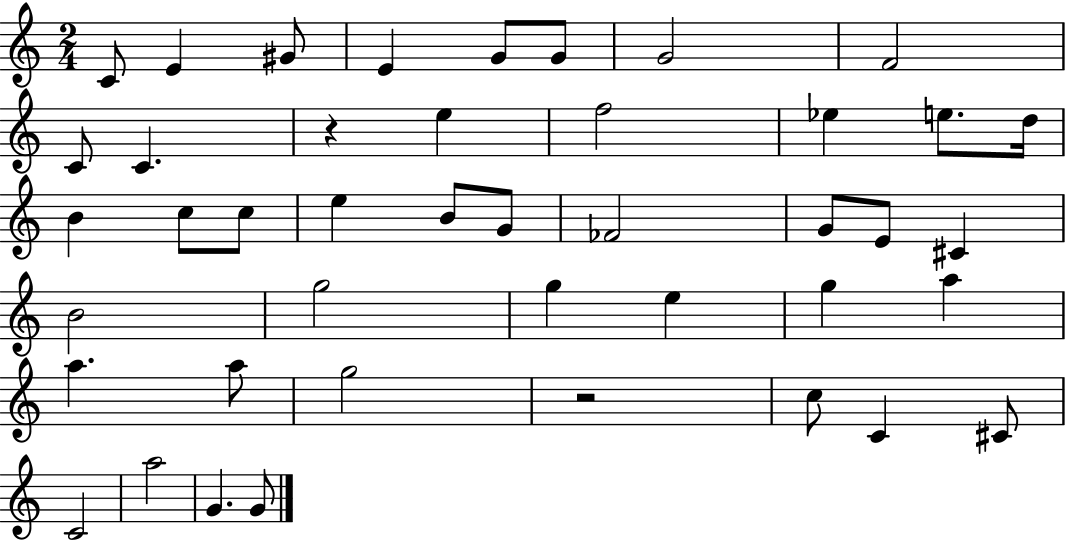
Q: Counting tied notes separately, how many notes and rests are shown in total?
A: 43